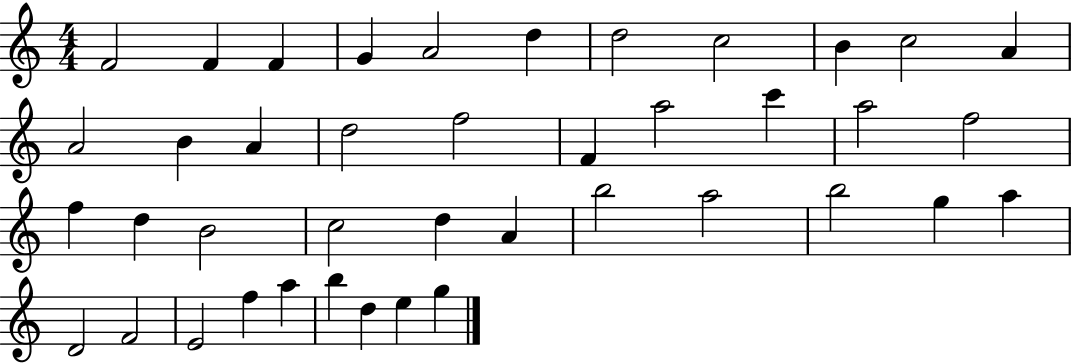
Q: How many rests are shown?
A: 0